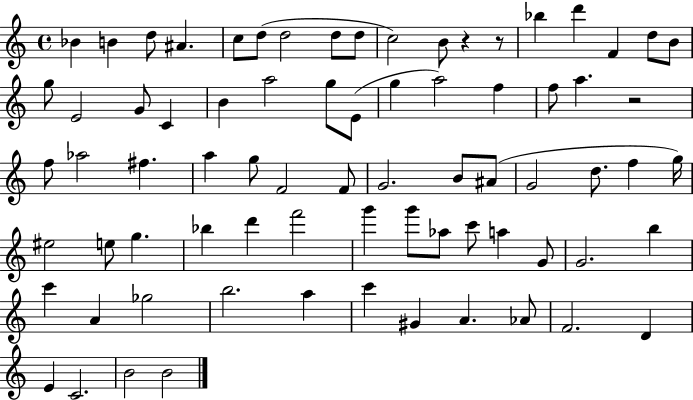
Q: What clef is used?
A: treble